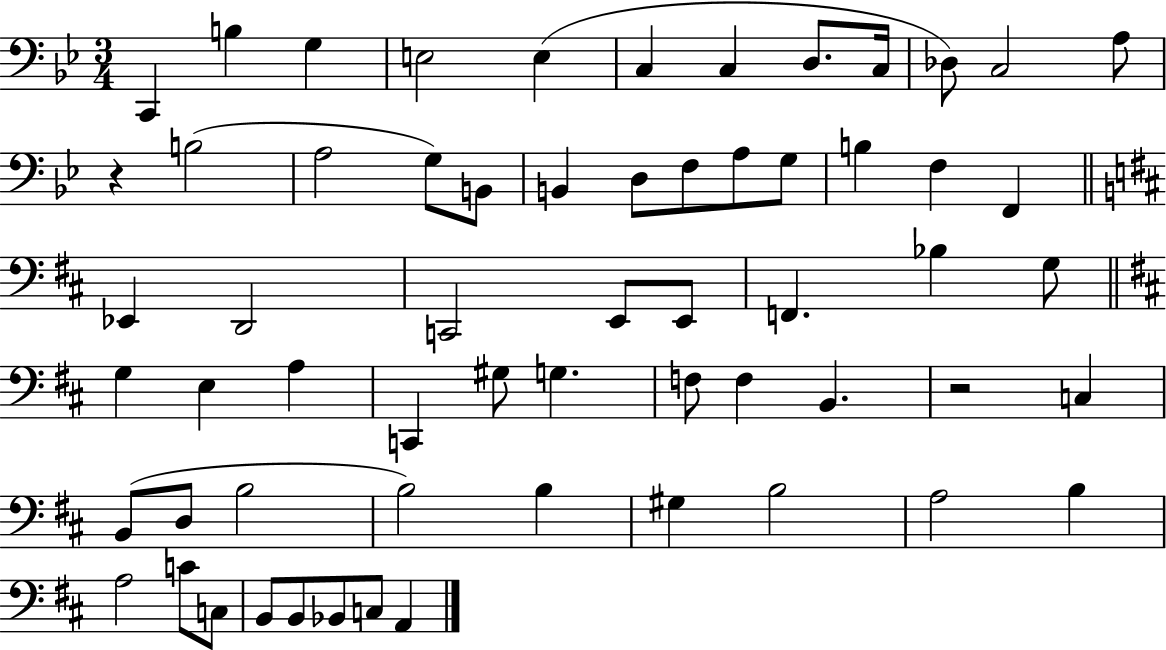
C2/q B3/q G3/q E3/h E3/q C3/q C3/q D3/e. C3/s Db3/e C3/h A3/e R/q B3/h A3/h G3/e B2/e B2/q D3/e F3/e A3/e G3/e B3/q F3/q F2/q Eb2/q D2/h C2/h E2/e E2/e F2/q. Bb3/q G3/e G3/q E3/q A3/q C2/q G#3/e G3/q. F3/e F3/q B2/q. R/h C3/q B2/e D3/e B3/h B3/h B3/q G#3/q B3/h A3/h B3/q A3/h C4/e C3/e B2/e B2/e Bb2/e C3/e A2/q